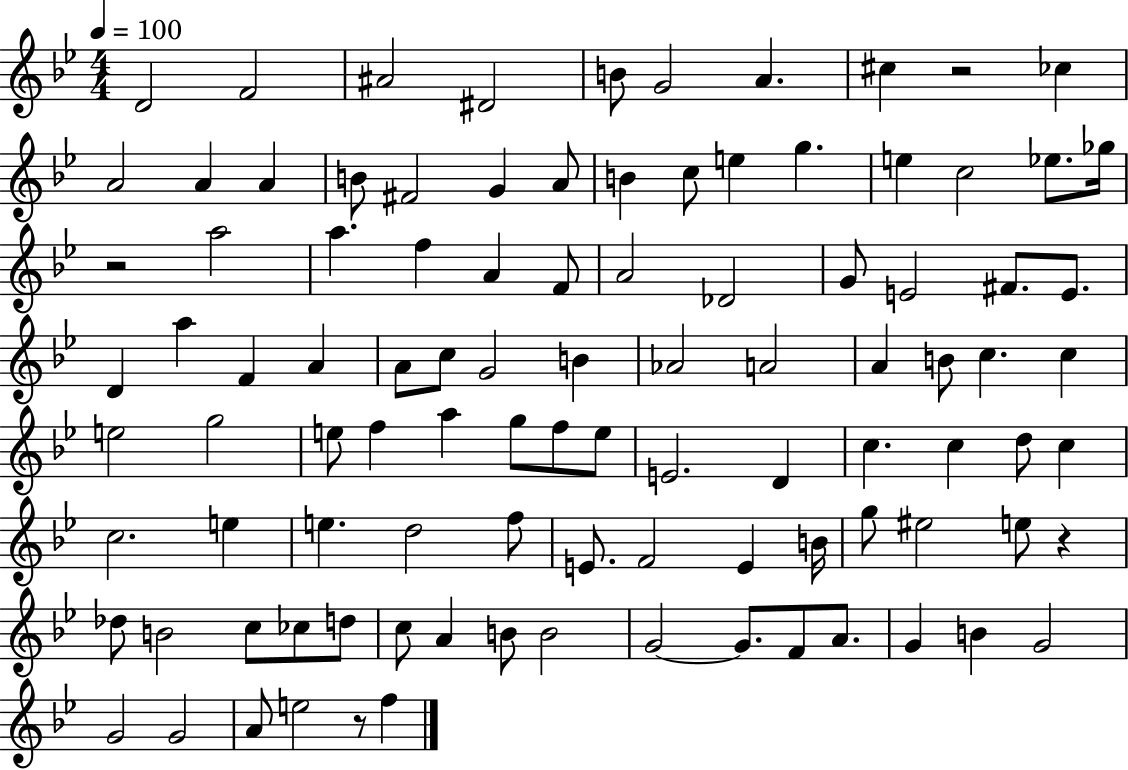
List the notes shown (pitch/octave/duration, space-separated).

D4/h F4/h A#4/h D#4/h B4/e G4/h A4/q. C#5/q R/h Cb5/q A4/h A4/q A4/q B4/e F#4/h G4/q A4/e B4/q C5/e E5/q G5/q. E5/q C5/h Eb5/e. Gb5/s R/h A5/h A5/q. F5/q A4/q F4/e A4/h Db4/h G4/e E4/h F#4/e. E4/e. D4/q A5/q F4/q A4/q A4/e C5/e G4/h B4/q Ab4/h A4/h A4/q B4/e C5/q. C5/q E5/h G5/h E5/e F5/q A5/q G5/e F5/e E5/e E4/h. D4/q C5/q. C5/q D5/e C5/q C5/h. E5/q E5/q. D5/h F5/e E4/e. F4/h E4/q B4/s G5/e E#5/h E5/e R/q Db5/e B4/h C5/e Cb5/e D5/e C5/e A4/q B4/e B4/h G4/h G4/e. F4/e A4/e. G4/q B4/q G4/h G4/h G4/h A4/e E5/h R/e F5/q